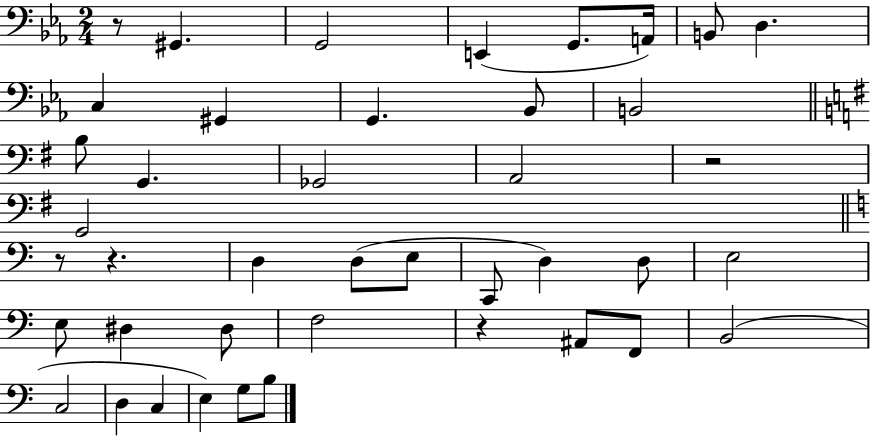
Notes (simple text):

R/e G#2/q. G2/h E2/q G2/e. A2/s B2/e D3/q. C3/q G#2/q G2/q. Bb2/e B2/h B3/e G2/q. Gb2/h A2/h R/h G2/h R/e R/q. D3/q D3/e E3/e C2/e D3/q D3/e E3/h E3/e D#3/q D#3/e F3/h R/q A#2/e F2/e B2/h C3/h D3/q C3/q E3/q G3/e B3/e